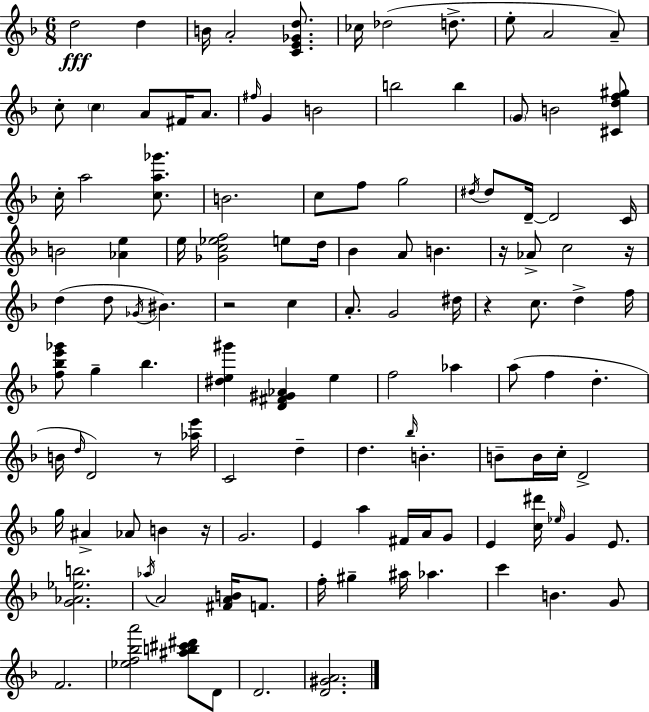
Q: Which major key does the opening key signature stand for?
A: F major